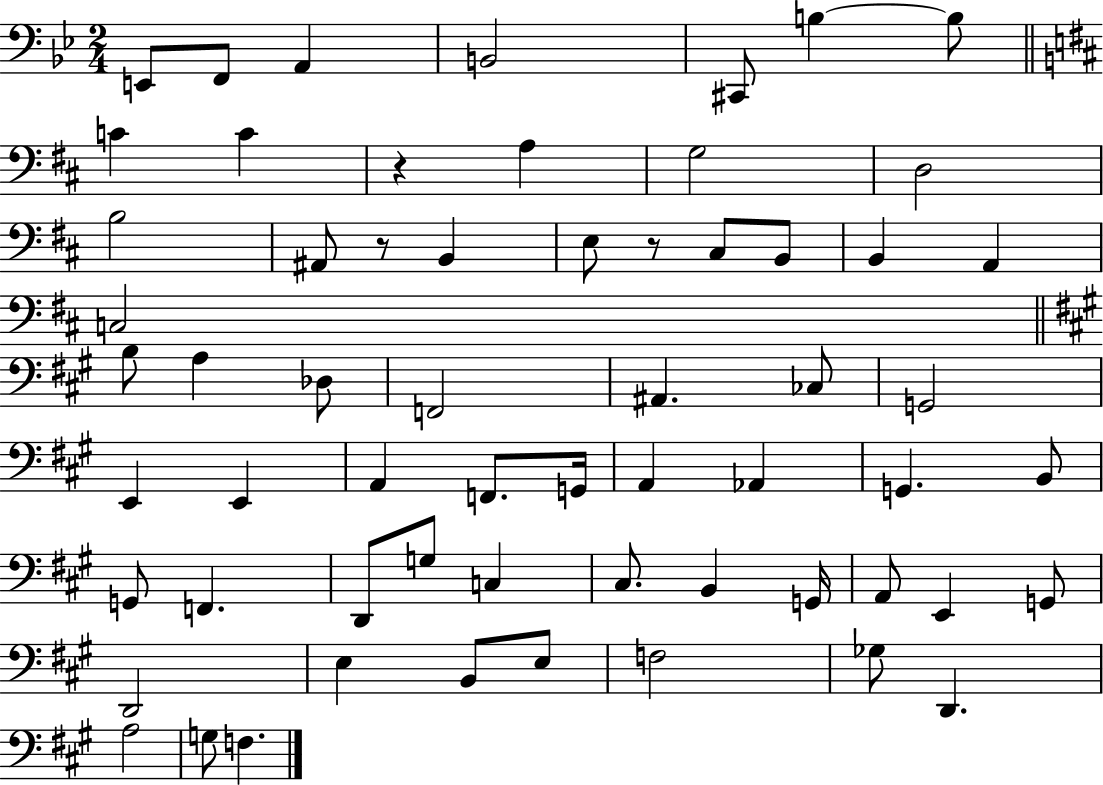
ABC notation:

X:1
T:
M:2/4
L:1/8
K:Bb clef=bass
=E,, F,, A,,2 | =B,,4 | ^C,, =B,2- =B, ||
K:D clef=bass
=C2 =C2 | z2 A,2 | G,4 | D,4 |
B,4 | ^A,, z B,,2 | E, z C, B,, | B,,2 A,,2 |
=C,4 ||
K:A clef=bass
B, A,2 _D, | =F,,4 | ^A,,3 _C, | =G,,4 |
E,,2 E,,2 | A,,2 =F,,3/2 =G,,/2 | A,,2 _A,,2 | =G,,3 B,, |
=G,, =F,,3 | D,, =G, =C,2 | C,3/2 B,,2 =G,,/2 | A,, E,,2 =G,, |
D,,4 | E,2 B,, E, | =F,4 | _G, D,,3 |
A,4 | =G, =F,3 |]